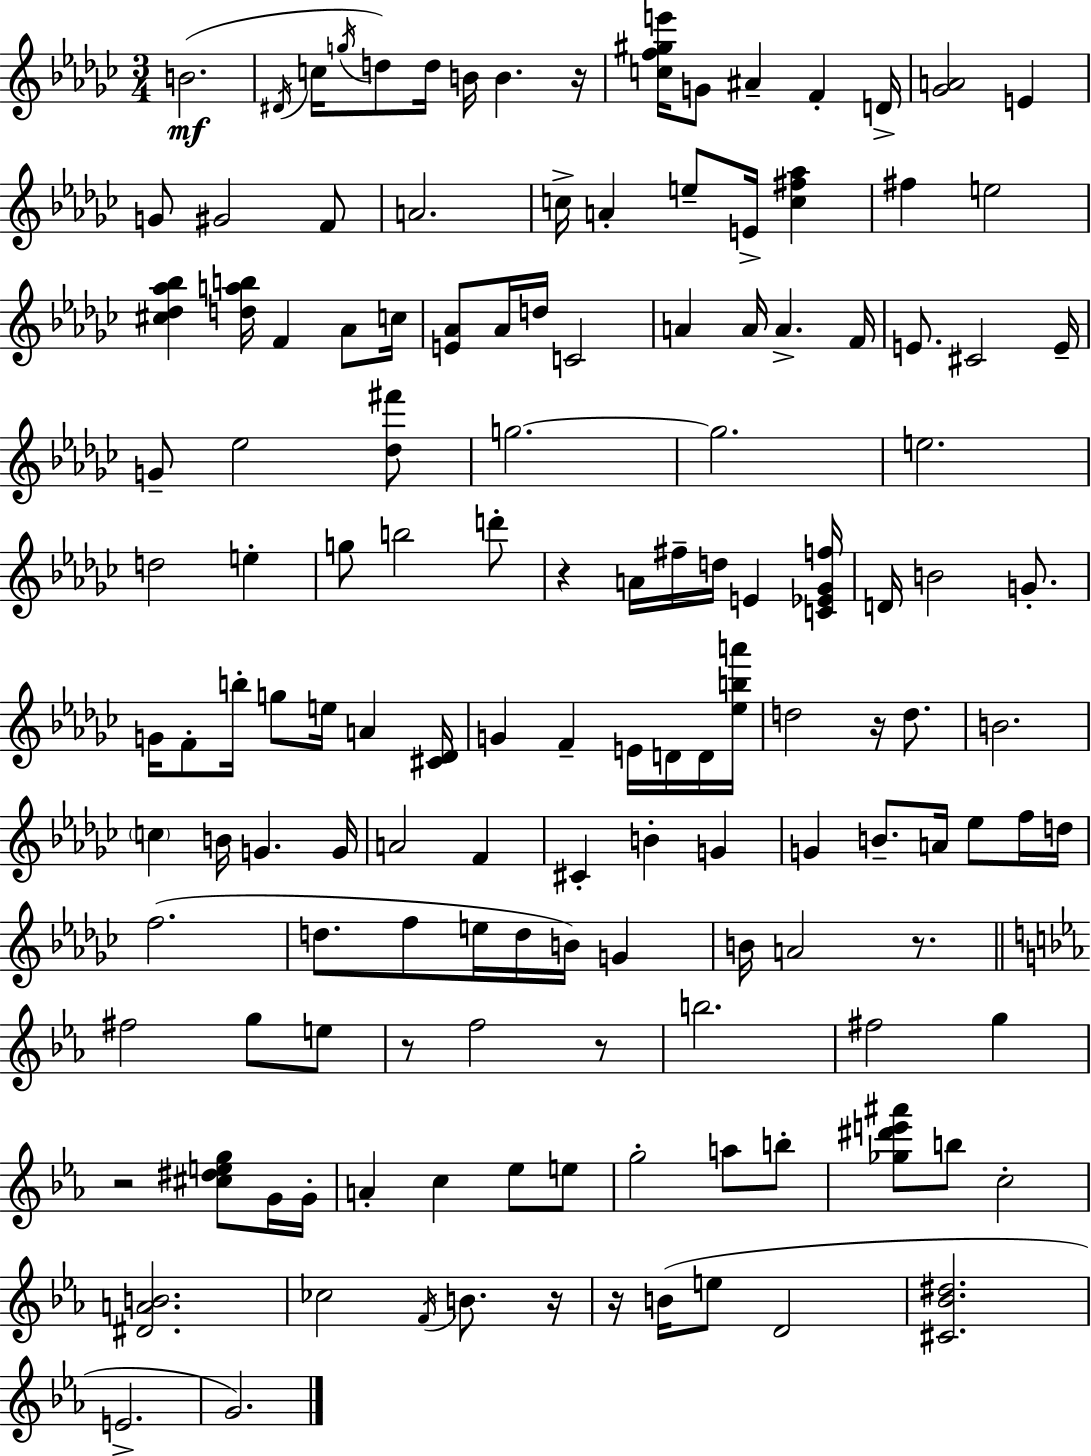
X:1
T:
M:3/4
L:1/8
K:Ebm
(!mf!=B6 | {/^D/2} =c/2 {/=g/2} =d) =d/2 =B/2 =B3 z/2 | [=cf^g=e']/2 =G !tenuto!^A2 .F2 !accent!=D/2 | [G=A]4 =E2 |
=G ^G4 F | =A6 | !accent!=c/2 .=A2 !tenuto!=e !accent!=E/2 [=c^f_a]2 | ^f2 =e4 |
[^cdab]2 [=d=a=b]/2 F2 _A =c/2 | [=EA] A/2 =d/2 =C4 | =A2 =A/2 !accent!=A3 F/2 | =E3/2 ^C4 !tenuto!=E/2 |
!tenuto!=G e4 [d^f'] | =g6- | =g6 | =e6 |
=d4 .=e2 | =g =b4 .=d' | z2 =A/2 !tenuto!^f/2 =d/2 =E2 [=C_EG=f]/2 | =D/2 =B4 .=G3/2 |
=G/2 .F .=b/2 =g =e/2 =A2 [^CD]/2 | =G2 !tenuto!F2 =E/2 =D/2 =D/2 [_e=b=a']/2 | =d4 z/2 =d3/2 | =B6 |
=c2 =B/2 =G3 =G/2 | =A4 F2 | .^C2 .=B2 =G2 | =G2 !tenuto!=B3/2 =A/2 e f/2 =d/2 |
(f6 | =d3/2 f =e/2 =d/2 =B/2) =G2 | =B/2 =A4 z3/2 ||
K:Eb
^f4 g =e | z f4 z | =b6 | ^f4 g2 |
z4 [^c^d=eg] G/2 .G/2 | .=A2 c2 e =e | .g4 =a .=b | [_g^d'=e'^a'] =b .c4 |
[^D=A=B]6 | _c4 {/F/2} =B3/2 z/2 | z/2 (=B/2 =e D4 | [^CB^d]6 |
!accent!=E6 | G6) |]